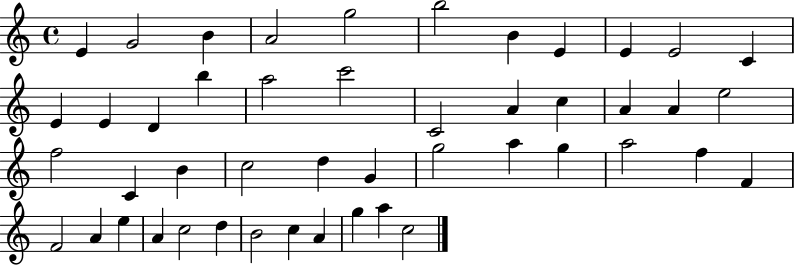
E4/q G4/h B4/q A4/h G5/h B5/h B4/q E4/q E4/q E4/h C4/q E4/q E4/q D4/q B5/q A5/h C6/h C4/h A4/q C5/q A4/q A4/q E5/h F5/h C4/q B4/q C5/h D5/q G4/q G5/h A5/q G5/q A5/h F5/q F4/q F4/h A4/q E5/q A4/q C5/h D5/q B4/h C5/q A4/q G5/q A5/q C5/h